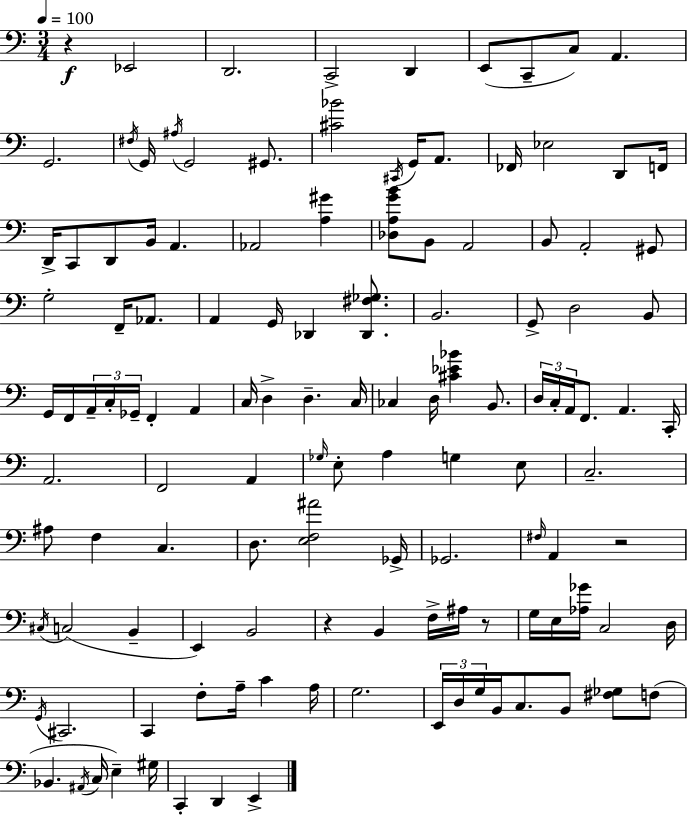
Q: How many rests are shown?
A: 4